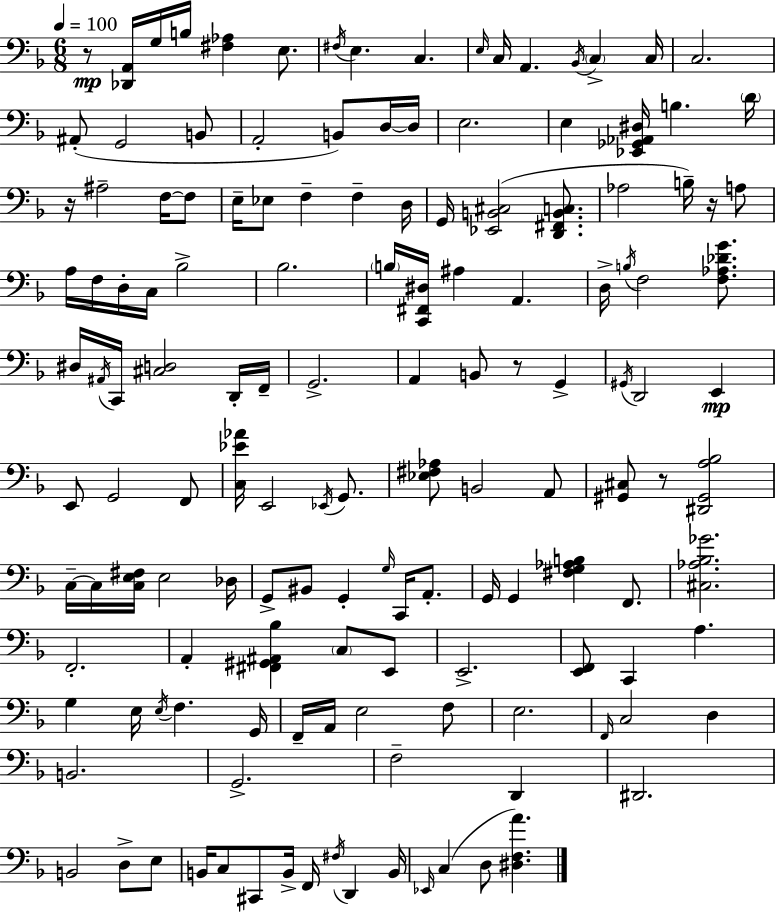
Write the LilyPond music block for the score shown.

{
  \clef bass
  \numericTimeSignature
  \time 6/8
  \key d \minor
  \tempo 4 = 100
  r8\mp <des, a,>16 g16 b16 <fis aes>4 e8. | \acciaccatura { fis16 } e4. c4. | \grace { e16 } c16 a,4. \acciaccatura { bes,16 } \parenthesize c4-> c16 | c2. | \break ais,8-.( g,2 b,8 | a,2-. b,8) d16~ d16 | e2. | e4 <ees, ges, aes, dis>16 b4. \parenthesize d'16 | \break r16 ais2-- f16~ f8 | e16-- ees8 f4-- f4-- d16 | g,16 <ees, b, cis>2( <d, fis, b, c>8. | aes2 b16--) r16 a8 | \break a16 f16 d16-. c16 bes2-> | bes2. | \parenthesize b16 <c, fis, dis>16 ais4 a,4. | d16-> \acciaccatura { b16 } f2 <f aes des' g'>8. | \break dis16 \acciaccatura { ais,16 } c,16 <cis d>2 d,16-. f,16-- | g,2.-> | a,4 b,8 r8 g,4-> | \acciaccatura { gis,16 } d,2 e,4\mp | \break e,8 g,2 f,8 | <c ees' aes'>16 e,2 \acciaccatura { ees,16 } g,8. | <ees fis aes>8 b,2 a,8 | <gis, cis>8 r8 <dis, gis, a bes>2 | \break c16--~ c16 <c e fis>16 e2 des16 | g,8-> bis,8 g,4-. \grace { g16 } c,16 a,8.-. | g,16 g,4 <fis g aes b>4 f,8. | <cis aes bes ges'>2. | \break f,2.-. | a,4-. <fis, gis, ais, bes>4 \parenthesize c8 e,8 | e,2.-> | <e, f,>8 c,4 a4. | \break g4 e16 \acciaccatura { e16 } f4. g,16 | f,16-- a,16 e2 f8 | e2. | \grace { f,16 } c2 d4 | \break b,2. | g,2.-> | f2-- d,4 | dis,2. | \break b,2 d8-> e8 | b,16 c8 cis,8 b,16-> f,16 \acciaccatura { fis16 } d,4 b,16 | \grace { ees,16 }( c4 d8 <dis f a'>4.) | \bar "|."
}